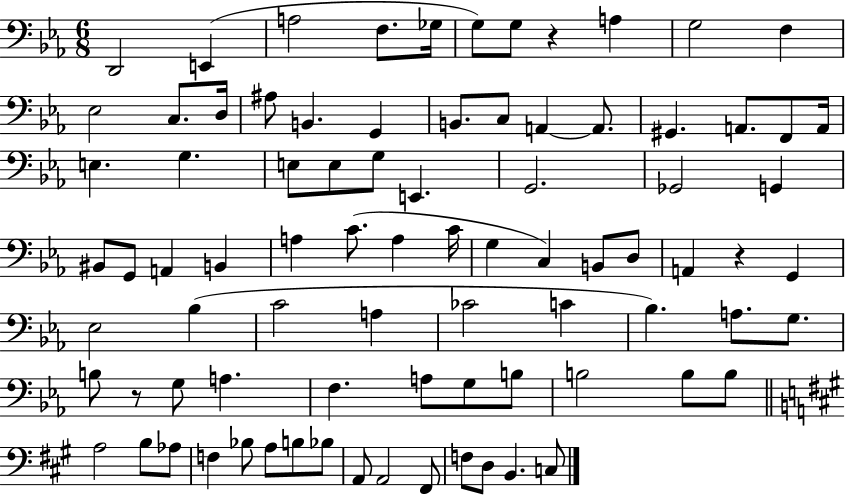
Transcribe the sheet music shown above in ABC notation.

X:1
T:
M:6/8
L:1/8
K:Eb clef=bass
D,,4 (=E,,2 | =A,4 F,3/2 _G,/2 | G,) G, z2 =A,2 | G,4 F,2 |
E,4 C,3/2 D,/2 | ^A, =B,,3 G,,2 | =B,,3/2 C, =A,,2- =A,,3/2 | ^G,,3 =A,,3/2 F,, =A,,/2 |
=E,3 G,3 | =E, =E, G, =E,,3 | G,,6 | _G,,4 =G,,2 |
^B,, G,, =A,,2 =B,,2 | =A,2 (C3/2 =A,2 C/2 | G,2 C,2) =B,, D, | =A,,2 z2 G,,2 |
E,4 (B,2 | C4 =A,2 | _C4 =C2 | B,3) =A,3/2 G,3/2 |
=B, z G, =A,3 | F,3 =A, G, =B, | =B,4 =B, =B, ||
K:A clef=bass
A,4 B, _A, | =F,2 _B, A, =B, _B, | A,, A,,4 F,, | =F, D, B,,3 =C, |]